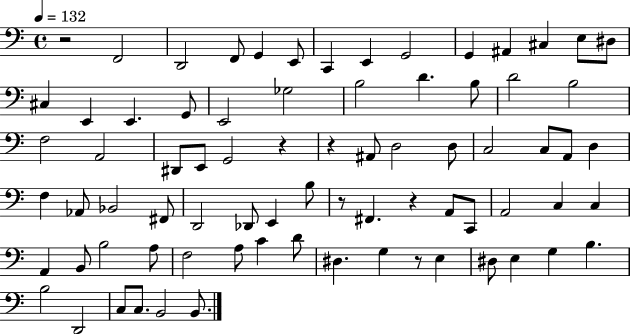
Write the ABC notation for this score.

X:1
T:
M:C
L:1/8
Q:1/4=132
K:C clef=bass
z4 F,,4 | D,,4 F,, G,,2 E,, | C,,2 E,,2 G,,4 | G,,2 ^A,,2 ^C,2 E, ^D, |
^C,2 E,,2 E,,3 G,, | E,,4 _G,4 | B,4 D3 B, | D4 B,4 |
F,4 A,,4 | ^D,, E,, G,,4 z2 | z2 ^A,, D,4 D, | C,4 C, A,, D,2 |
F,2 _A,, _B,,4 ^F,, | D,,4 _D,, E,,2 B, | z ^F,,3 z2 A,, C,, | A,,4 C,2 C,2 |
A,,2 B,, B,4 A, | F,4 A, C2 D | ^D,3 G,2 z E,2 | ^D, E,2 G,2 B,3 |
B,4 D,,4 | C, C,3/2 B,,4 B,,3/2 |]